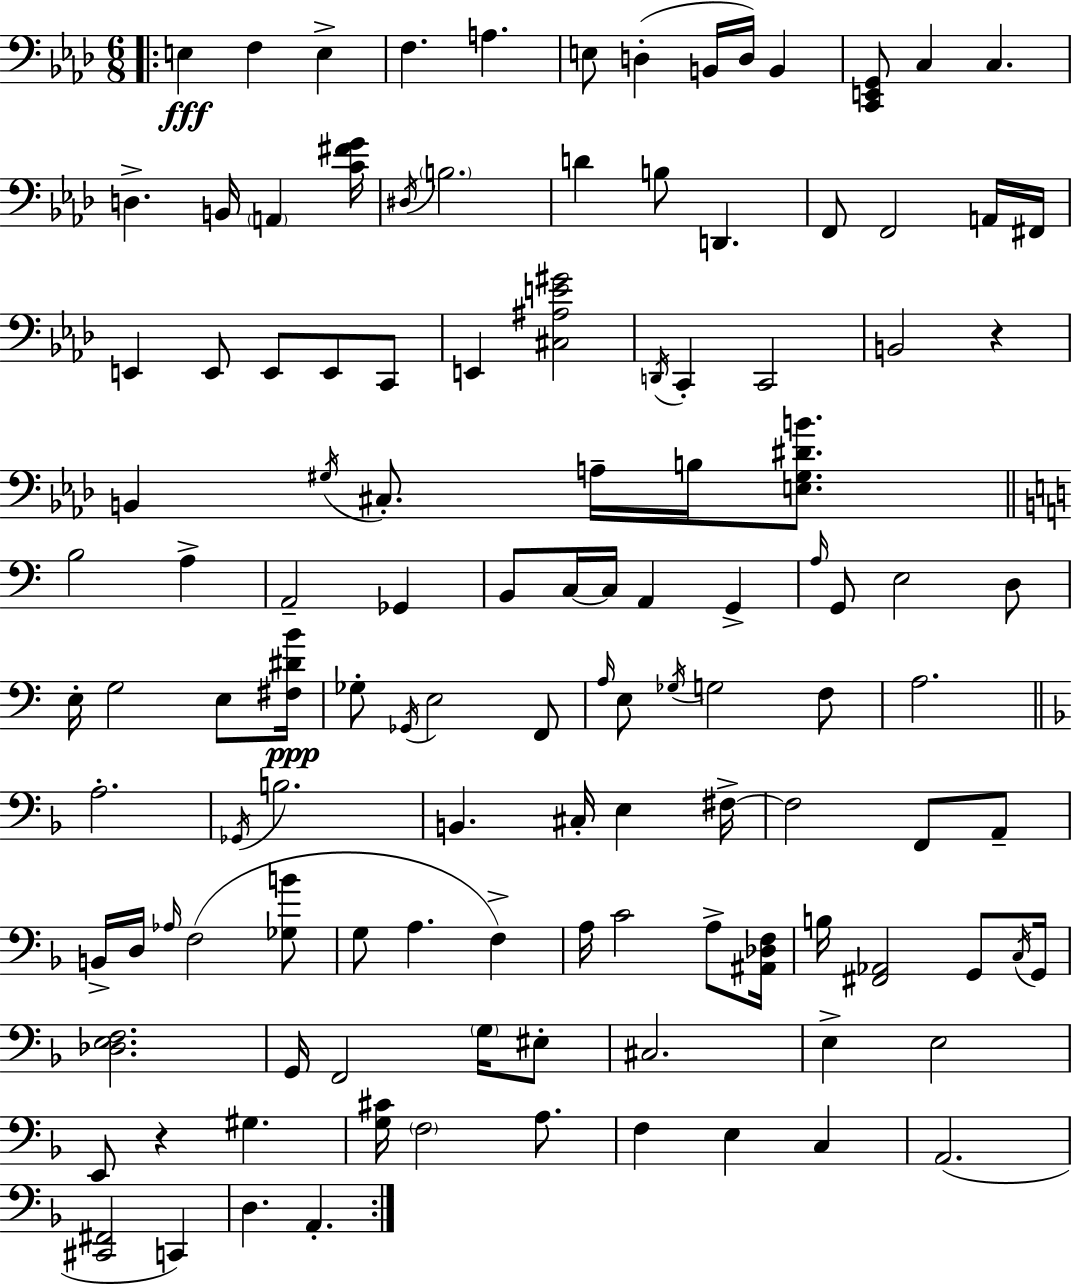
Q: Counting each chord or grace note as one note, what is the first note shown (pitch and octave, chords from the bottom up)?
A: E3